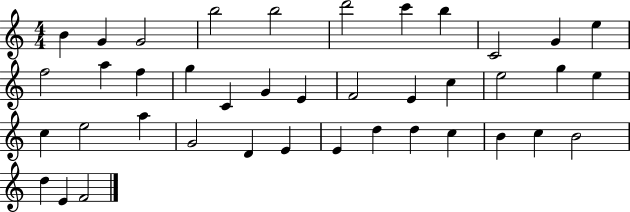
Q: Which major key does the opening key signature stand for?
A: C major